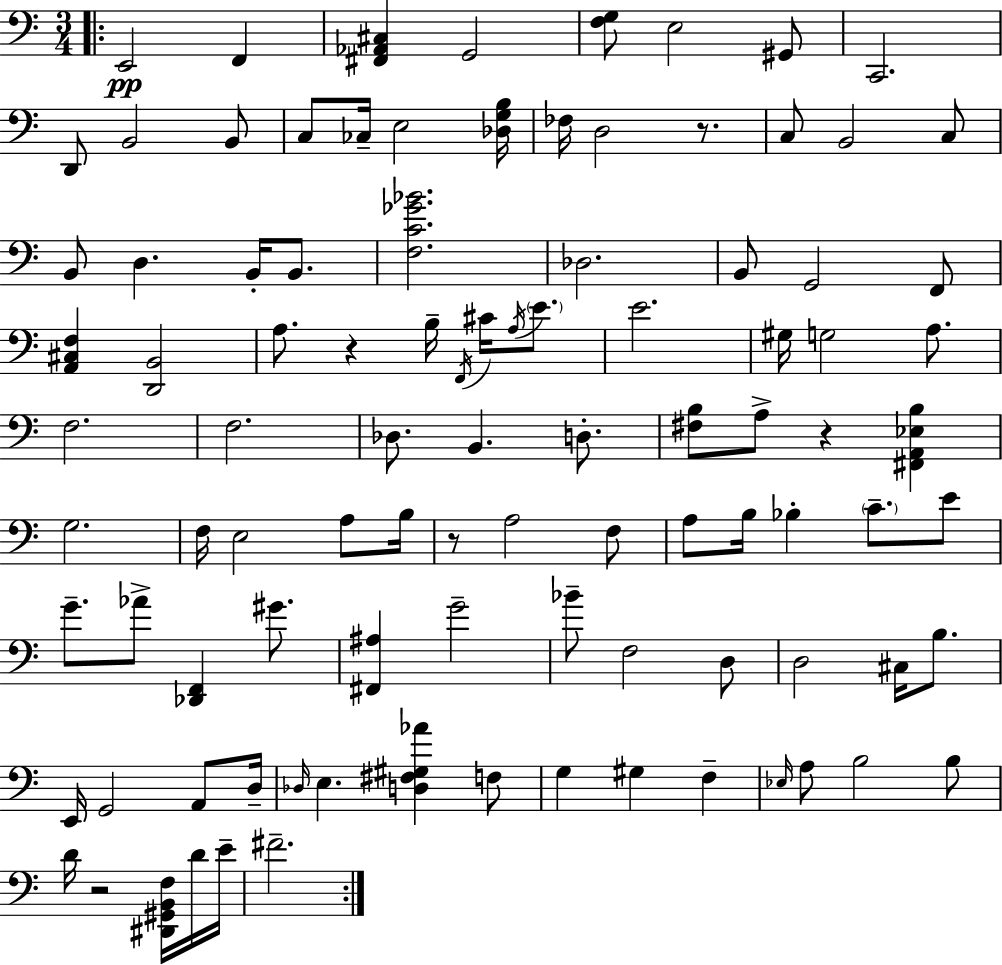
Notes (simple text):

E2/h F2/q [F#2,Ab2,C#3]/q G2/h [F3,G3]/e E3/h G#2/e C2/h. D2/e B2/h B2/e C3/e Cb3/s E3/h [Db3,G3,B3]/s Fb3/s D3/h R/e. C3/e B2/h C3/e B2/e D3/q. B2/s B2/e. [F3,C4,Gb4,Bb4]/h. Db3/h. B2/e G2/h F2/e [A2,C#3,F3]/q [D2,B2]/h A3/e. R/q B3/s {F2/s} C#4/s {A3/s} E4/e. E4/h. G#3/s G3/h A3/e. F3/h. F3/h. Db3/e. B2/q. D3/e. [F#3,B3]/e A3/e R/q [F#2,A2,Eb3,B3]/q G3/h. F3/s E3/h A3/e B3/s R/e A3/h F3/e A3/e B3/s Bb3/q C4/e. E4/e G4/e. Ab4/e [Db2,F2]/q G#4/e. [F#2,A#3]/q G4/h Bb4/e F3/h D3/e D3/h C#3/s B3/e. E2/s G2/h A2/e D3/s {Db3/s} E3/q. [D3,F#3,G#3,Ab4]/q F3/e G3/q G#3/q F3/q {Eb3/s} A3/e B3/h B3/e D4/s R/h [D#2,G#2,B2,F3]/s D4/s E4/s F#4/h.